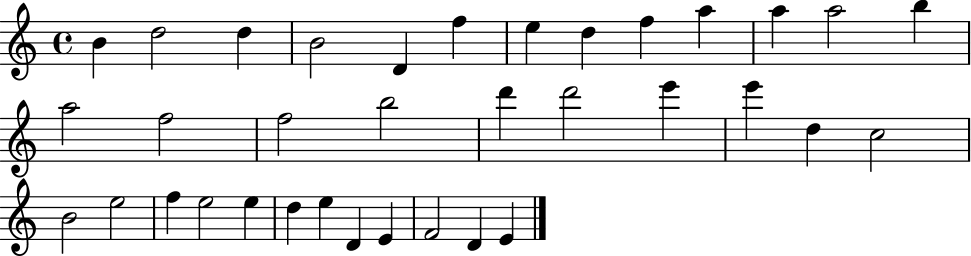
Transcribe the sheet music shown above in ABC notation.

X:1
T:
M:C
L:1/8
K:C
B2 d4 d2 | B4 D2 f2 | e2 d2 f2 a2 | a2 a4 b2 |
a4 f4 | f4 b4 | d'2 d'4 e'2 | e'2 d2 c4 |
B4 e4 | f2 e4 e2 | d2 e2 D2 E2 | F4 D2 E2 |]